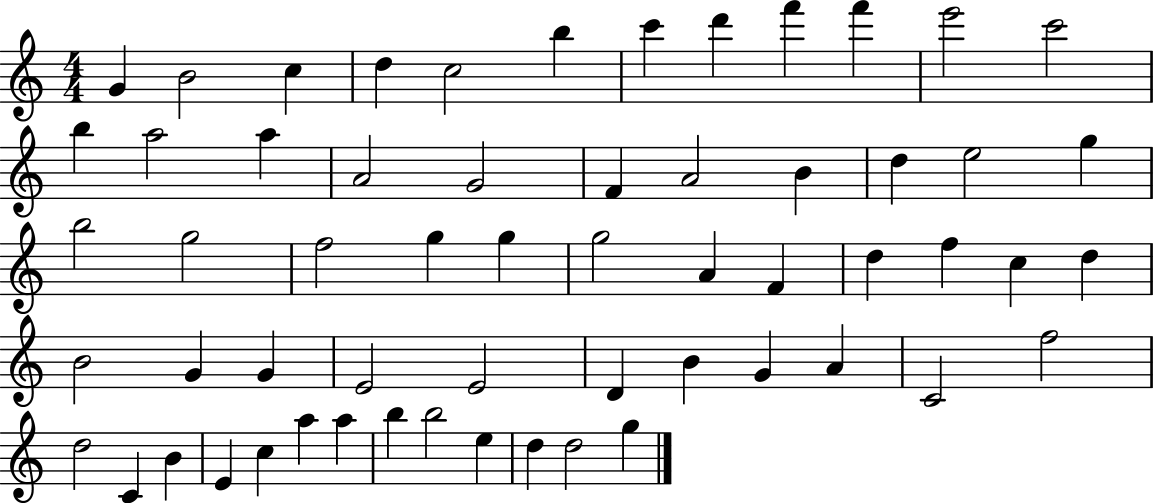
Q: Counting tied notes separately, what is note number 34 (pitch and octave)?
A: C5